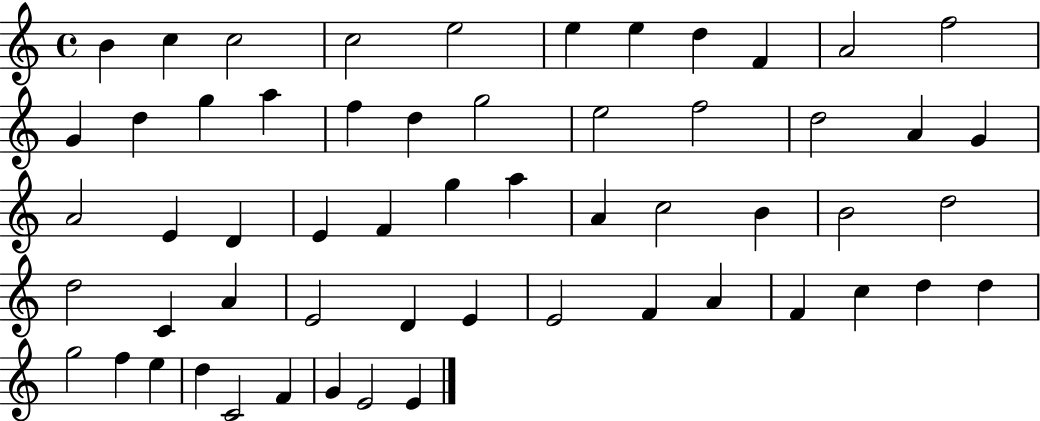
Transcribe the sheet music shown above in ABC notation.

X:1
T:
M:C
L:1/8
K:C
B2 c2 c4 | c4 e4 | e2 e2 d2 F2 | A4 f4 |
G2 d2 g2 a2 | f2 d2 g4 | e4 f4 | d4 A2 G2 |
A4 E2 D2 | E2 F2 g2 a2 | A2 c4 B2 | B4 d4 |
d4 C2 A2 | E4 D2 E2 | E4 F2 A2 | F2 c2 d2 d2 |
g4 f2 e2 | d2 C4 F2 | G2 E4 E2 |]